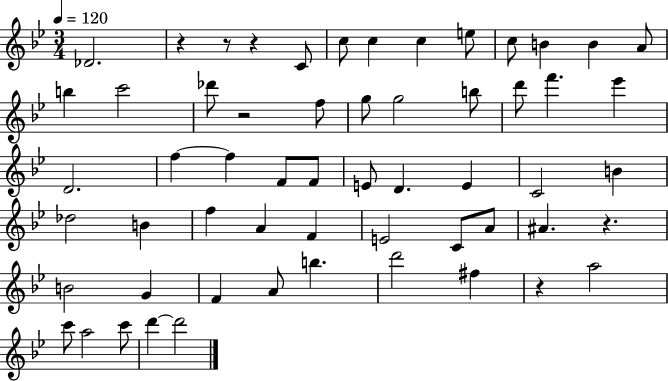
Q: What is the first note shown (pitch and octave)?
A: Db4